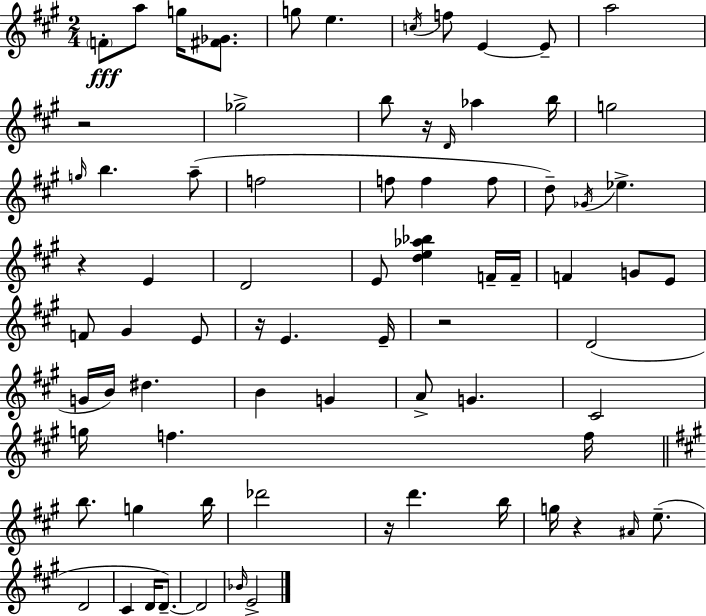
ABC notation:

X:1
T:
M:2/4
L:1/8
K:A
!fff!.=F a =g/2 [^F_G]3/2 | =g e3 | {/=c/2} =f E2- !tenuto!E | a4 |
z4 | !accent!_g4 | b z/2 {D/2} _a2 b/2 | =g4 |
{=g/2} b3 (!tenuto!a | =f4 | =f =f2 =f | !tenuto!d) {/_G/2} !accent!_e3 |
z2 E2 | D4 | E [de_a_b]2 !tenuto!=F/2 !tenuto!=F/2 | =F2 =G E |
=F G2 E | z/2 E3 !tenuto!E/2 | z4 | (D4 |
=G/2 B/2) ^d3 | B2 =G2 | !accent!A =G3 | C4 |
=g/2 =f3 =f/2 ||
K:A
b3/2 =g2 b/2 | _d'4 | z/2 d'3 b/2 | =g/2 z2 {^A/2} (!tenuto!e3/2 |
D4 | C2 D/2 !tenuto!D3/2-) | D4 | {_B/2} !accent!E4 |]